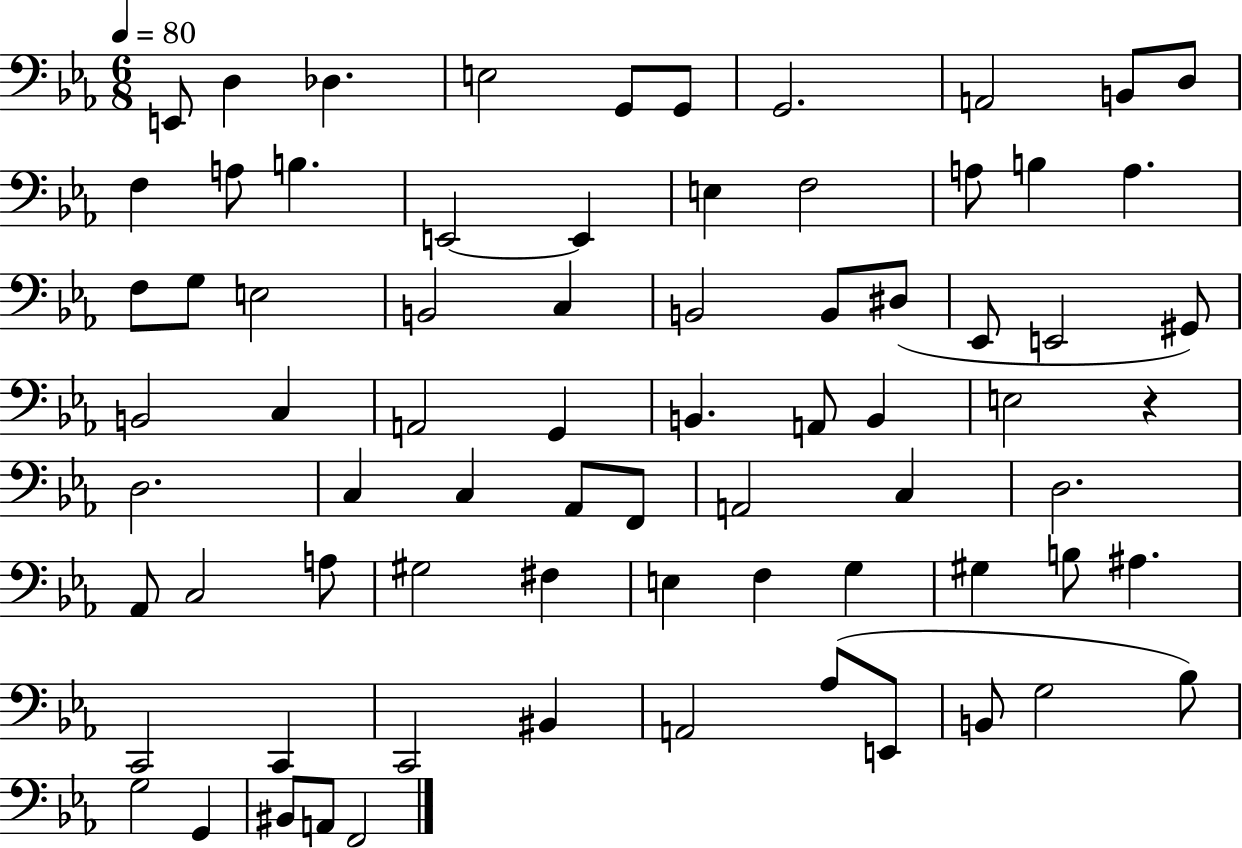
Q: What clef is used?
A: bass